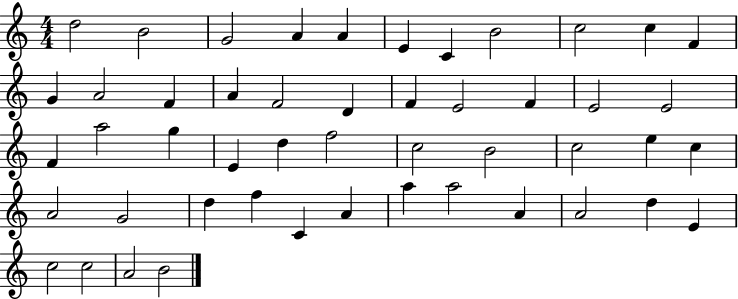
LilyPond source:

{
  \clef treble
  \numericTimeSignature
  \time 4/4
  \key c \major
  d''2 b'2 | g'2 a'4 a'4 | e'4 c'4 b'2 | c''2 c''4 f'4 | \break g'4 a'2 f'4 | a'4 f'2 d'4 | f'4 e'2 f'4 | e'2 e'2 | \break f'4 a''2 g''4 | e'4 d''4 f''2 | c''2 b'2 | c''2 e''4 c''4 | \break a'2 g'2 | d''4 f''4 c'4 a'4 | a''4 a''2 a'4 | a'2 d''4 e'4 | \break c''2 c''2 | a'2 b'2 | \bar "|."
}